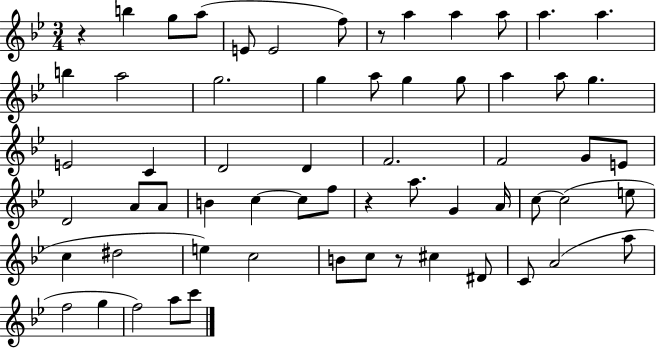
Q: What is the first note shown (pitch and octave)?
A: B5